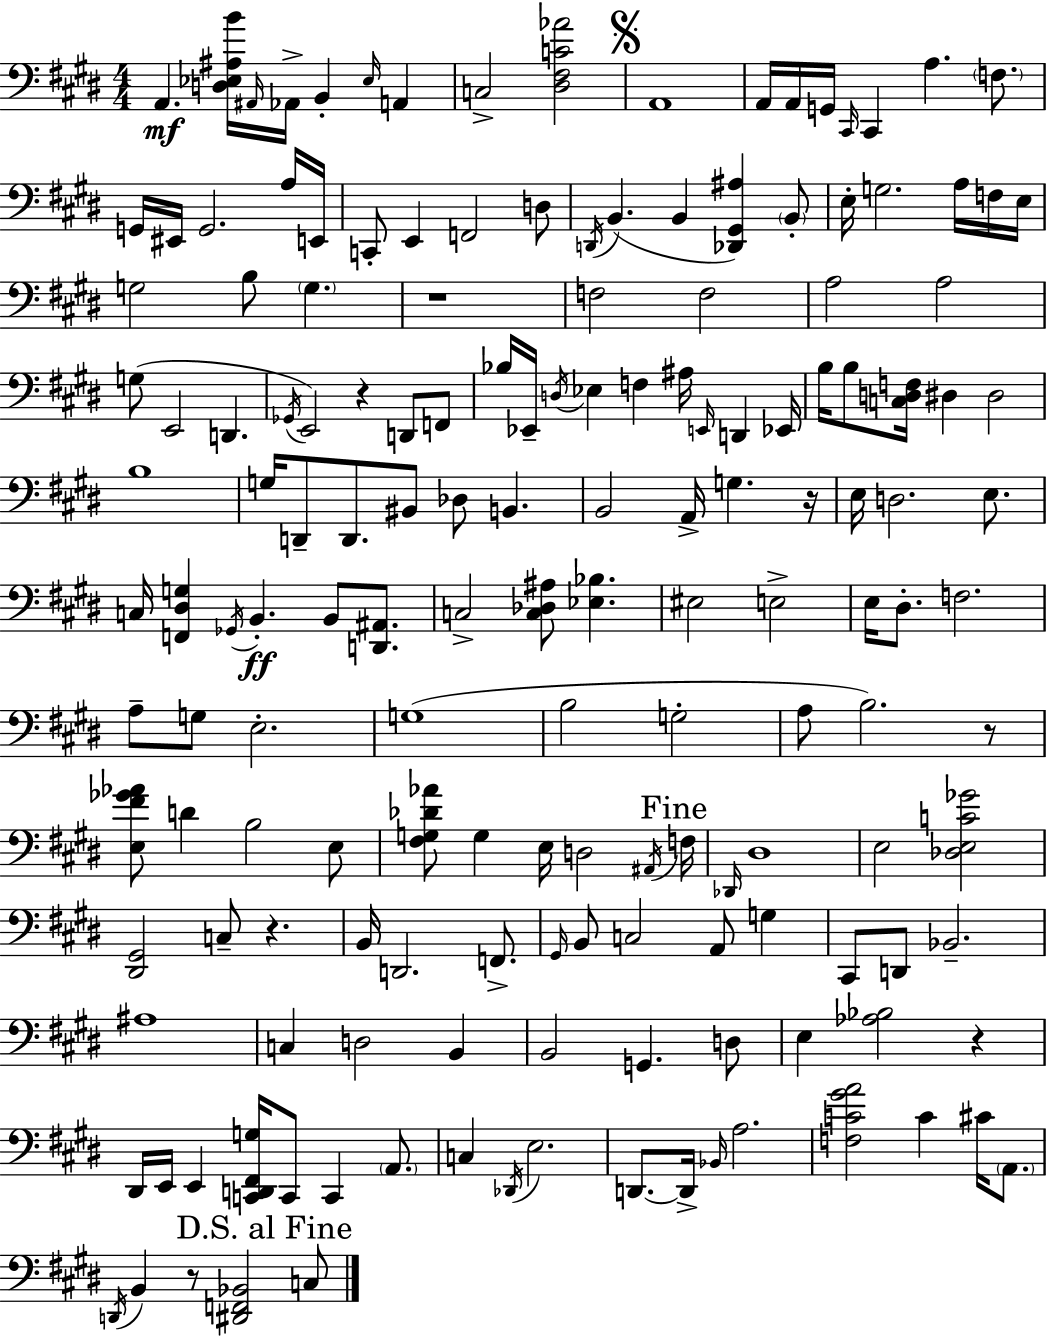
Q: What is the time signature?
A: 4/4